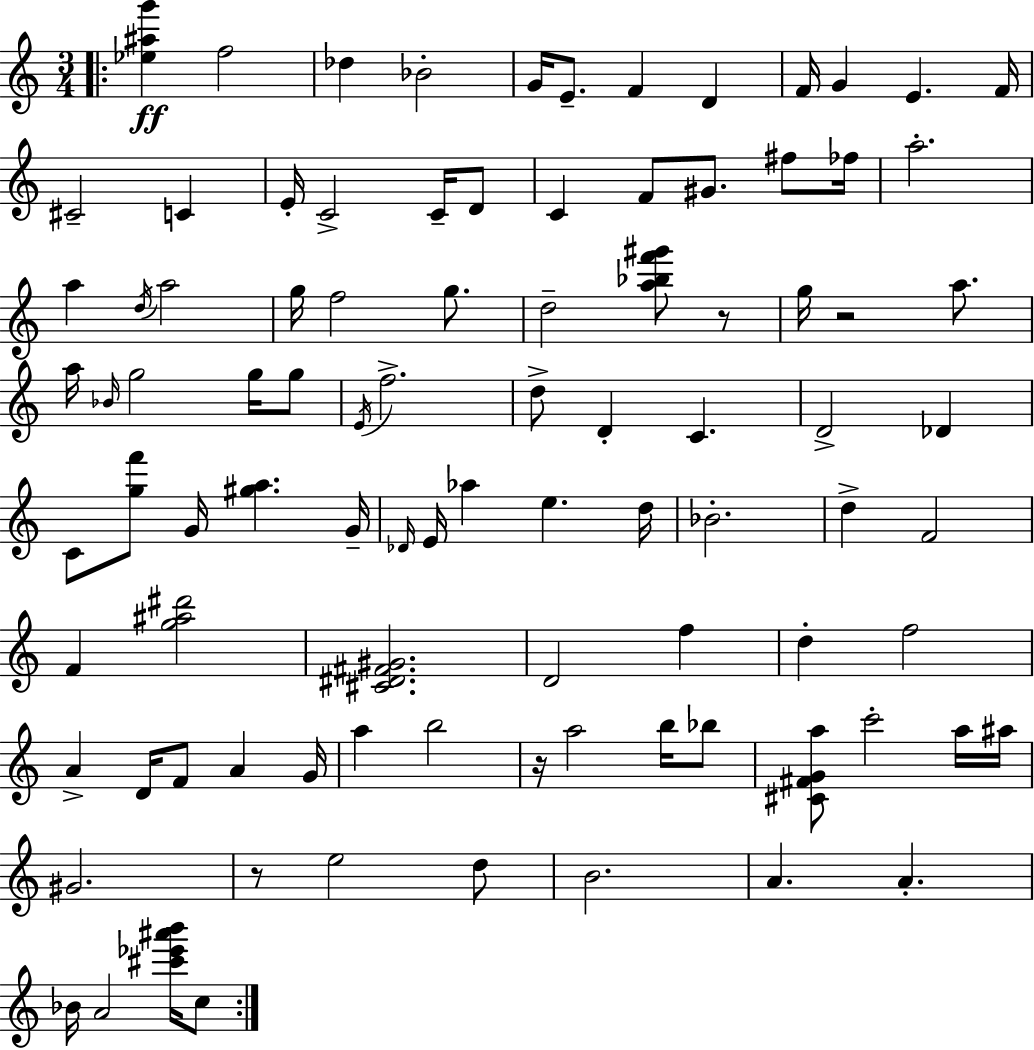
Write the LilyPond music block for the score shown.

{
  \clef treble
  \numericTimeSignature
  \time 3/4
  \key a \minor
  \repeat volta 2 { \bar ".|:" <ees'' ais'' g'''>4\ff f''2 | des''4 bes'2-. | g'16 e'8.-- f'4 d'4 | f'16 g'4 e'4. f'16 | \break cis'2-- c'4 | e'16-. c'2-> c'16-- d'8 | c'4 f'8 gis'8. fis''8 fes''16 | a''2.-. | \break a''4 \acciaccatura { d''16 } a''2 | g''16 f''2 g''8. | d''2-- <a'' bes'' f''' gis'''>8 r8 | g''16 r2 a''8. | \break a''16 \grace { bes'16 } g''2 g''16 g''8 | \acciaccatura { e'16 } f''2.-> | d''8-> d'4-. c'4. | d'2-> des'4 | \break c'8 <g'' f'''>8 g'16 <gis'' a''>4. g'16-- | \grace { des'16 } e'16 aes''4 e''4. d''16 | bes'2.-. | d''4-> f'2 | \break f'4 <g'' ais'' dis'''>2 | <cis' dis' fis' gis'>2. | d'2 f''4 | d''4-. f''2 | \break a'4-> d'16 f'8 a'4 g'16 | a''4 b''2 | r16 a''2 b''16 bes''8 | <cis' fis' g' a''>8 c'''2-. a''16 ais''16 | \break gis'2. | r8 e''2 d''8 | b'2. | a'4. a'4.-. | \break bes'16 a'2 <cis''' ees''' ais''' b'''>16 c''8 | }
}